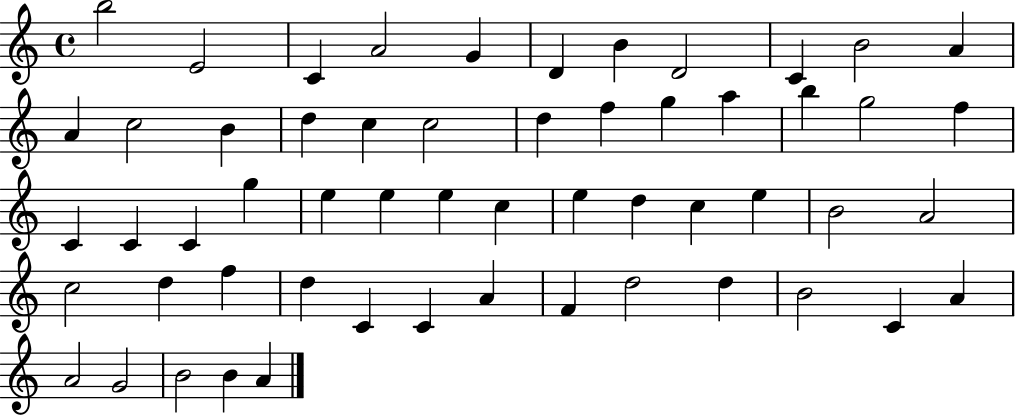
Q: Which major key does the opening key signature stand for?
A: C major